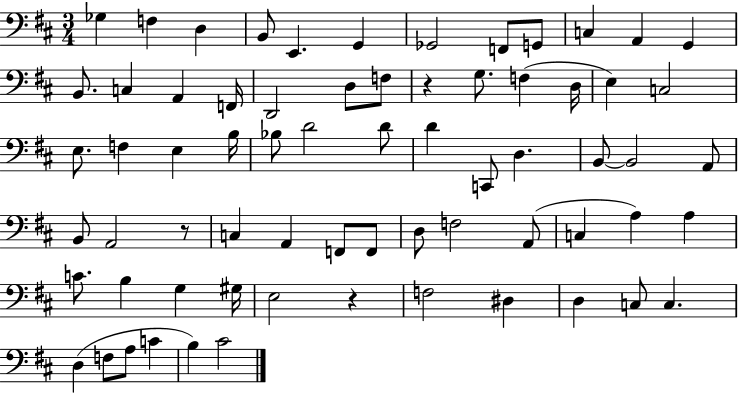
Gb3/q F3/q D3/q B2/e E2/q. G2/q Gb2/h F2/e G2/e C3/q A2/q G2/q B2/e. C3/q A2/q F2/s D2/h D3/e F3/e R/q G3/e. F3/q D3/s E3/q C3/h E3/e. F3/q E3/q B3/s Bb3/e D4/h D4/e D4/q C2/e D3/q. B2/e B2/h A2/e B2/e A2/h R/e C3/q A2/q F2/e F2/e D3/e F3/h A2/e C3/q A3/q A3/q C4/e. B3/q G3/q G#3/s E3/h R/q F3/h D#3/q D3/q C3/e C3/q. D3/q F3/e A3/e C4/q B3/q C#4/h